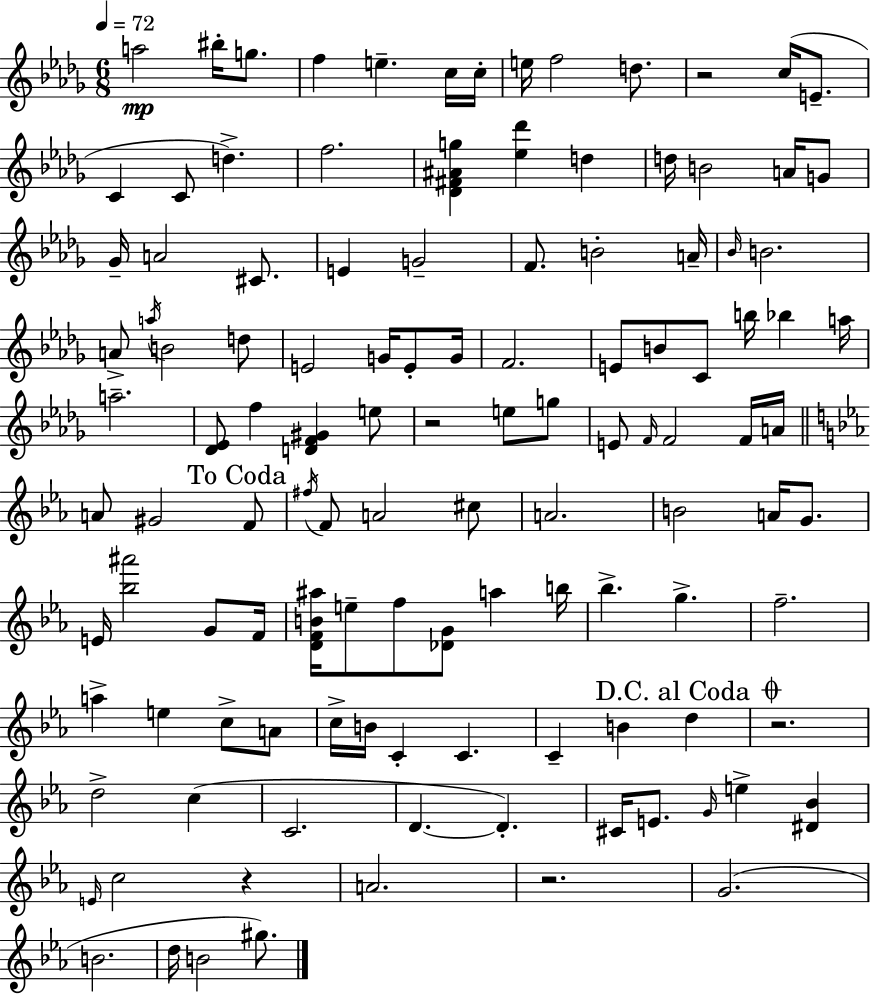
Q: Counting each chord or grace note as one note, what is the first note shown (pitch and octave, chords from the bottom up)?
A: A5